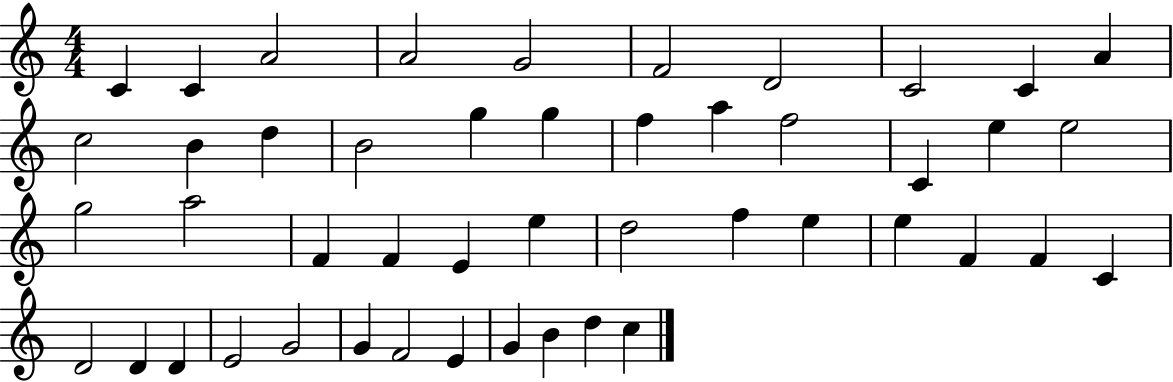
X:1
T:
M:4/4
L:1/8
K:C
C2 C2 A4 | A4 G4 | F4 D4 | C4 C2 A2 |
c4 B2 d2 | B4 g2 g2 | f2 a2 f4 | C2 e2 e4 |
g4 a4 | F2 F2 E2 e2 | d4 f2 e2 | e2 F2 F2 C2 |
D4 D2 D2 | E4 G4 | G2 F4 E2 | G2 B2 d2 c2 |]